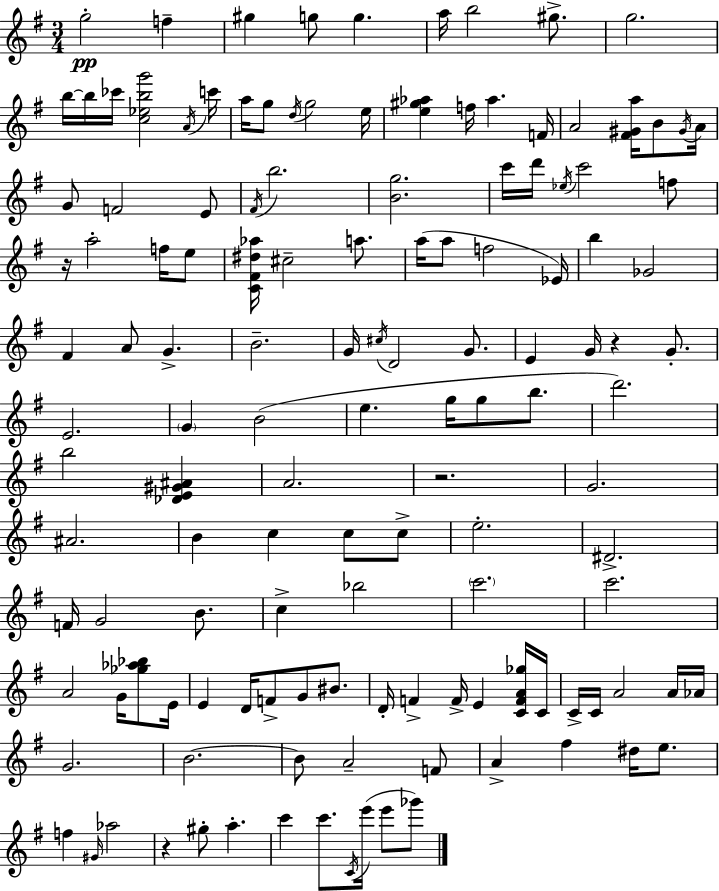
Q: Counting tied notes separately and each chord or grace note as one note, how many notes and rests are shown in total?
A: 133